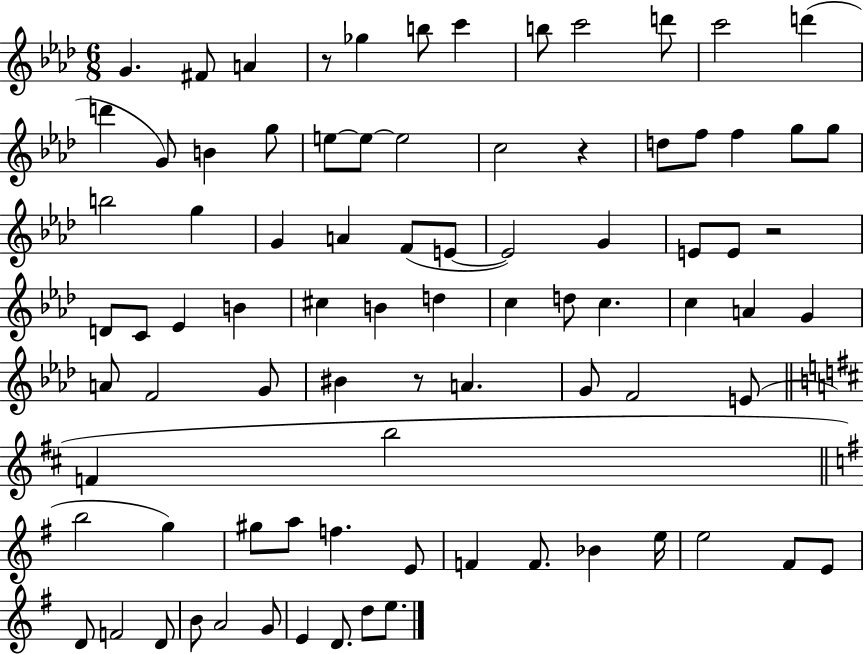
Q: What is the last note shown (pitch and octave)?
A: E5